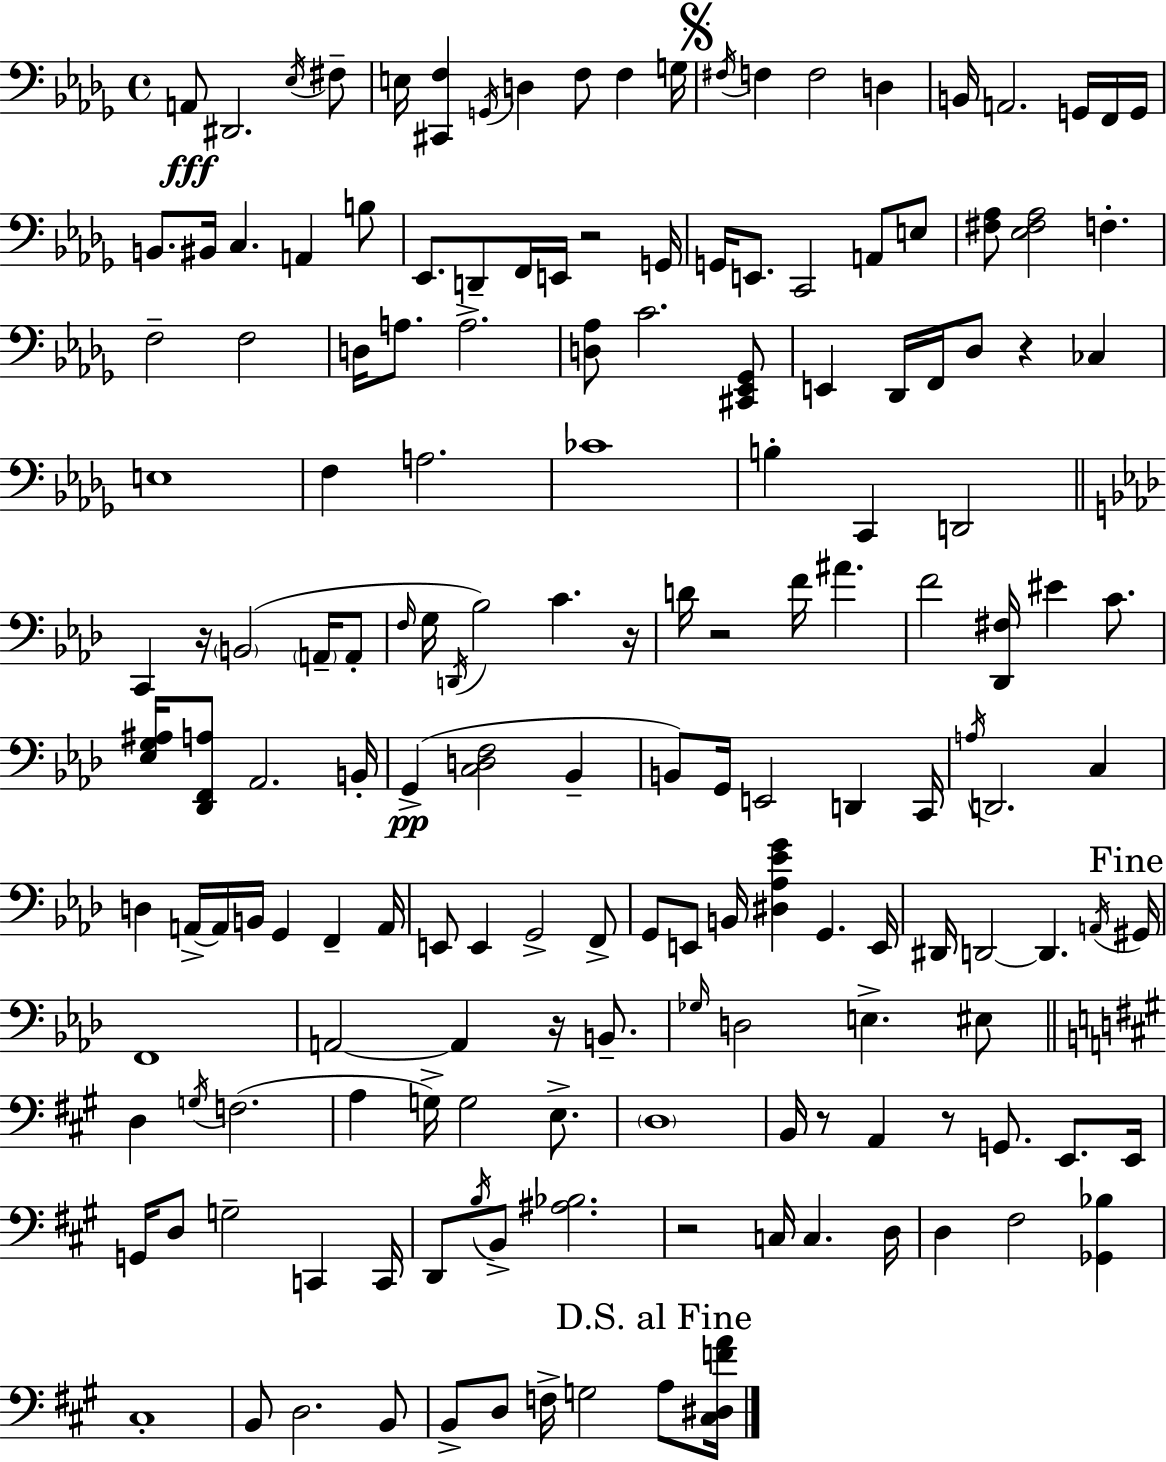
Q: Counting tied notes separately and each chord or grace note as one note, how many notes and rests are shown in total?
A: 166